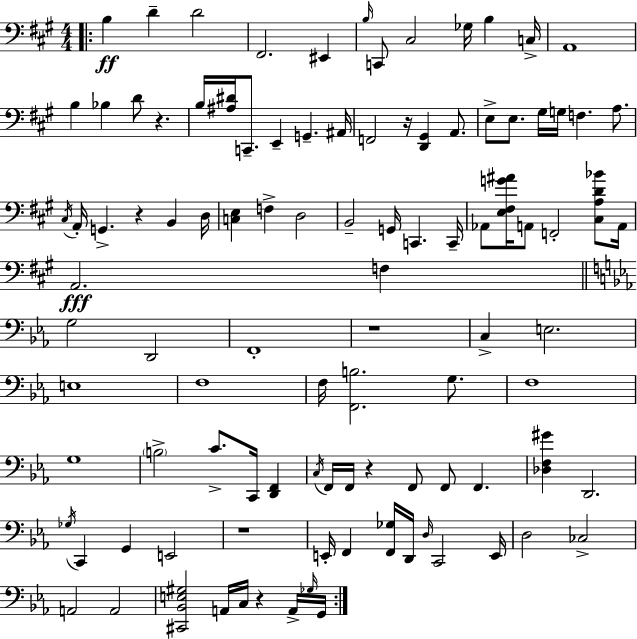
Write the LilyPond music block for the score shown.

{
  \clef bass
  \numericTimeSignature
  \time 4/4
  \key a \major
  \repeat volta 2 { \bar ".|:" b4\ff d'4-- d'2 | fis,2. eis,4 | \grace { b16 } c,8 cis2 ges16 b4 c16-> | a,1 | \break b4 bes4 d'8 r4. | b16 <ais dis'>16 c,8.-- e,4-- g,4.-- ais,16 | f,2 r16 <d, gis,>4 a,8. | e8-> e8. gis16 g16 f4. a8. | \break \acciaccatura { cis16 } a,16-. g,4.-> r4 b,4 d16 | <c e>4 f4-> d2 | b,2-- g,16 c,4. c,16-- | aes,8 <e fis g' ais'>16 a,8 f,2-. <cis a d' bes'>8 a,16 | \break a,2.\fff f4 | \bar "||" \break \key c \minor g2 d,2 | f,1-. | r1 | c4-> e2. | \break e1 | f1 | f16 <f, b>2. g8. | f1 | \break g1 | \parenthesize b2-> c'8.-> c,16 <d, f,>4 | \acciaccatura { c16 } f,16 f,16 r4 f,8 f,8 f,4. | <des f gis'>4 d,2. | \break \acciaccatura { ges16 } c,4 g,4 e,2 | r1 | e,16-. f,4 <f, ges>16 d,16 \grace { d16 } c,2 e,16 | d2 ces2-> | \break a,2 a,2 | <cis, bes, e gis>2 a,16 c16 r4 a,16-> \grace { ges16 } g,16 | }
}